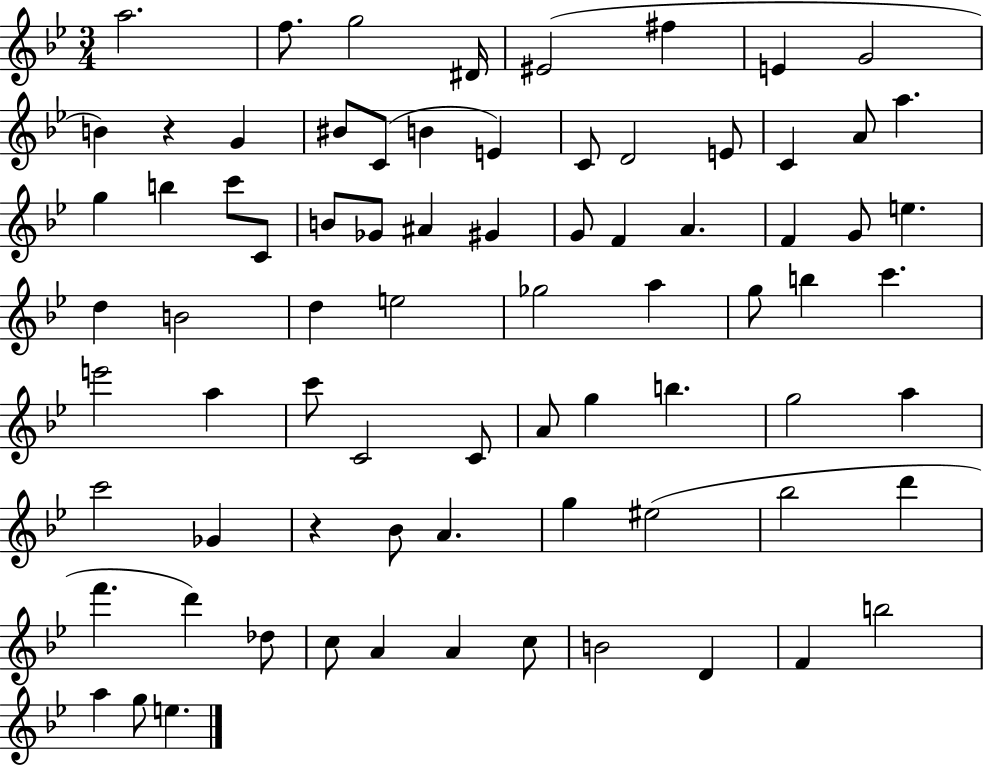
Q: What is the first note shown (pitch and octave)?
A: A5